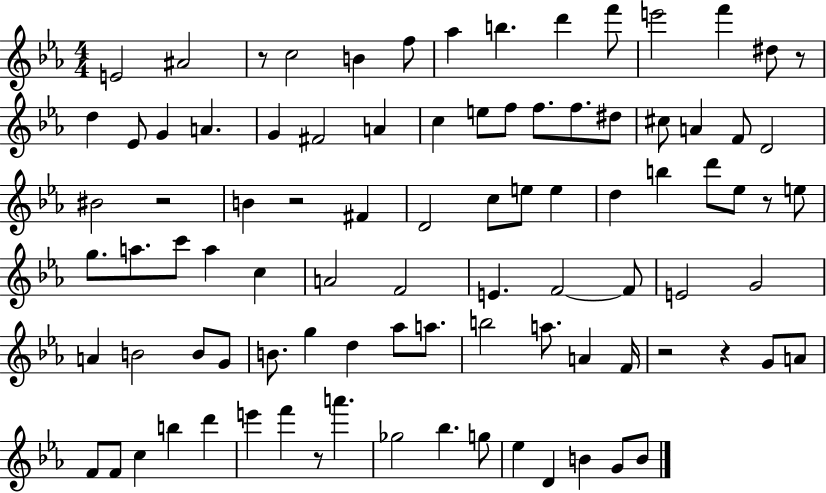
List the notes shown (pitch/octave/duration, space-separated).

E4/h A#4/h R/e C5/h B4/q F5/e Ab5/q B5/q. D6/q F6/e E6/h F6/q D#5/e R/e D5/q Eb4/e G4/q A4/q. G4/q F#4/h A4/q C5/q E5/e F5/e F5/e. F5/e. D#5/e C#5/e A4/q F4/e D4/h B#4/h R/h B4/q R/h F#4/q D4/h C5/e E5/e E5/q D5/q B5/q D6/e Eb5/e R/e E5/e G5/e. A5/e. C6/e A5/q C5/q A4/h F4/h E4/q. F4/h F4/e E4/h G4/h A4/q B4/h B4/e G4/e B4/e. G5/q D5/q Ab5/e A5/e. B5/h A5/e. A4/q F4/s R/h R/q G4/e A4/e F4/e F4/e C5/q B5/q D6/q E6/q F6/q R/e A6/q. Gb5/h Bb5/q. G5/e Eb5/q D4/q B4/q G4/e B4/e